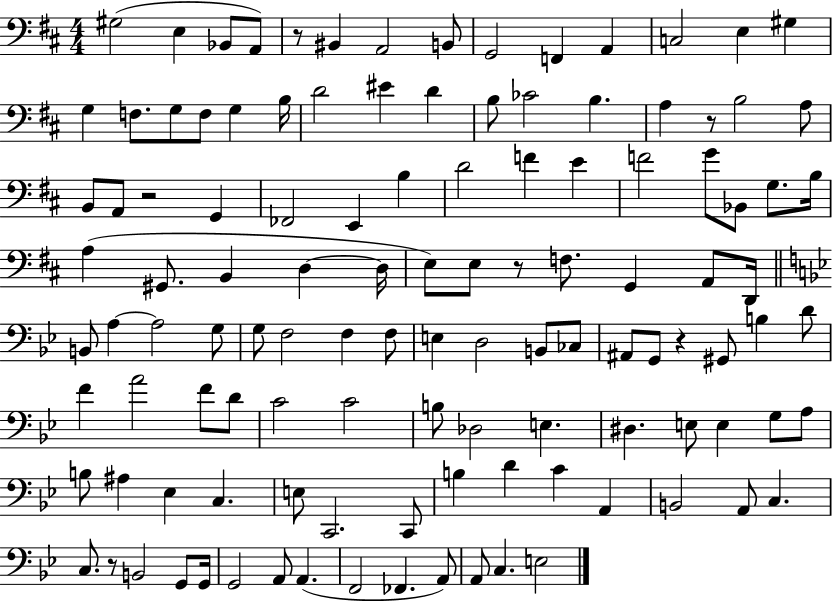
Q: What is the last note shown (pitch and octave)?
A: E3